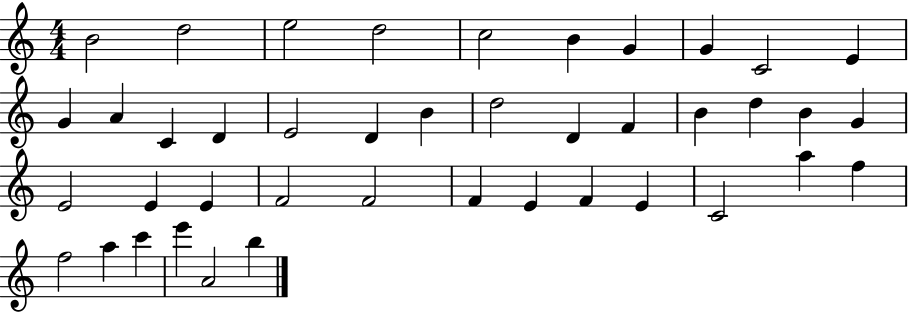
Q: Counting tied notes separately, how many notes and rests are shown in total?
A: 42